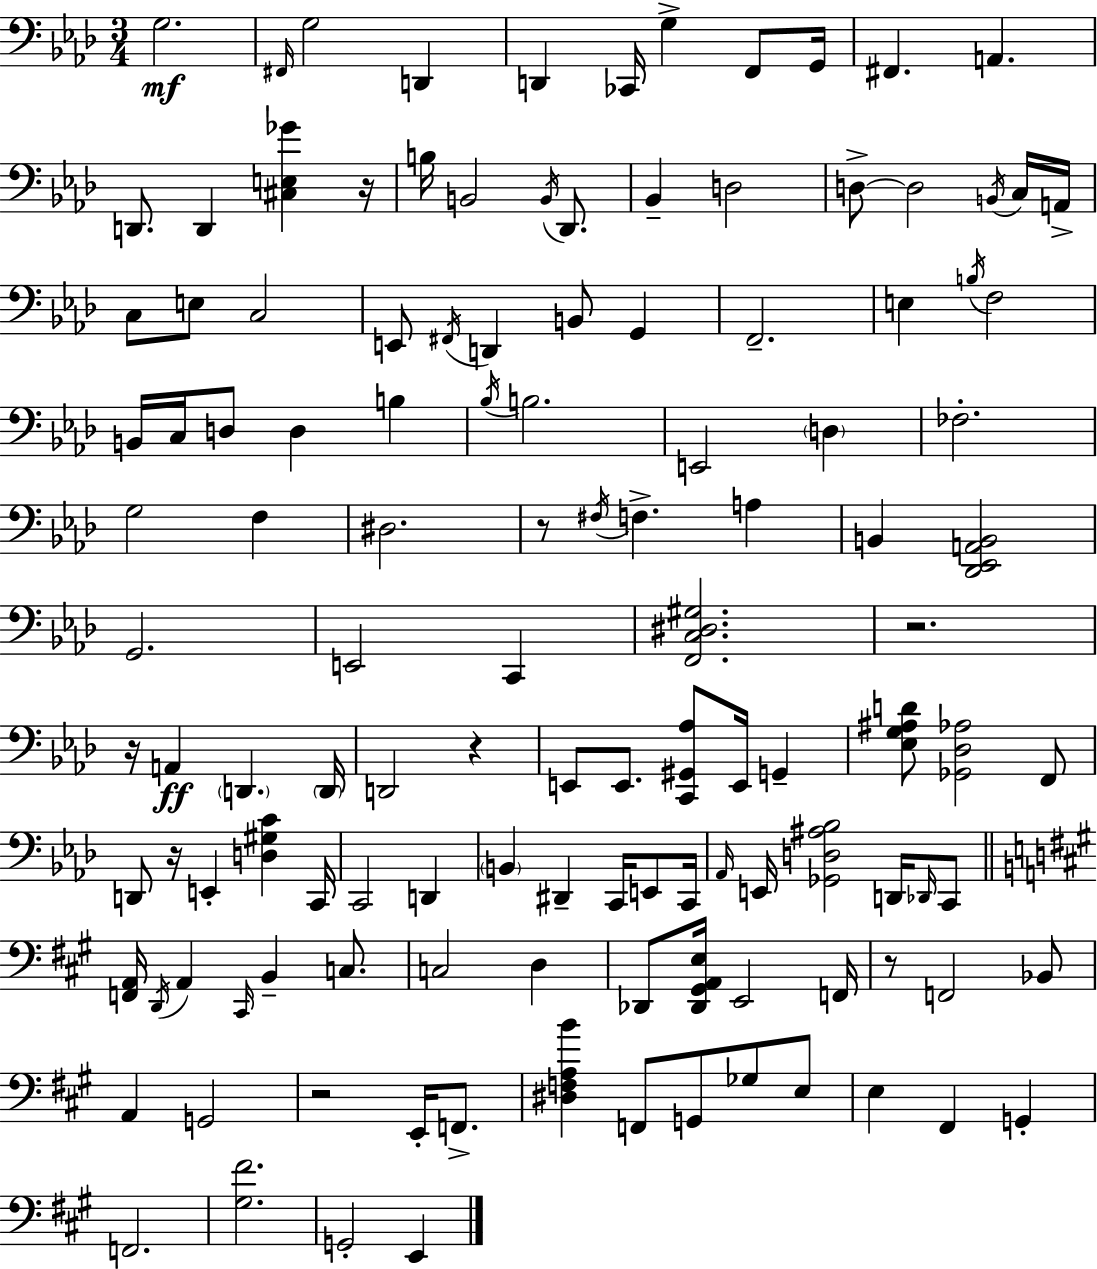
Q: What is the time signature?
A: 3/4